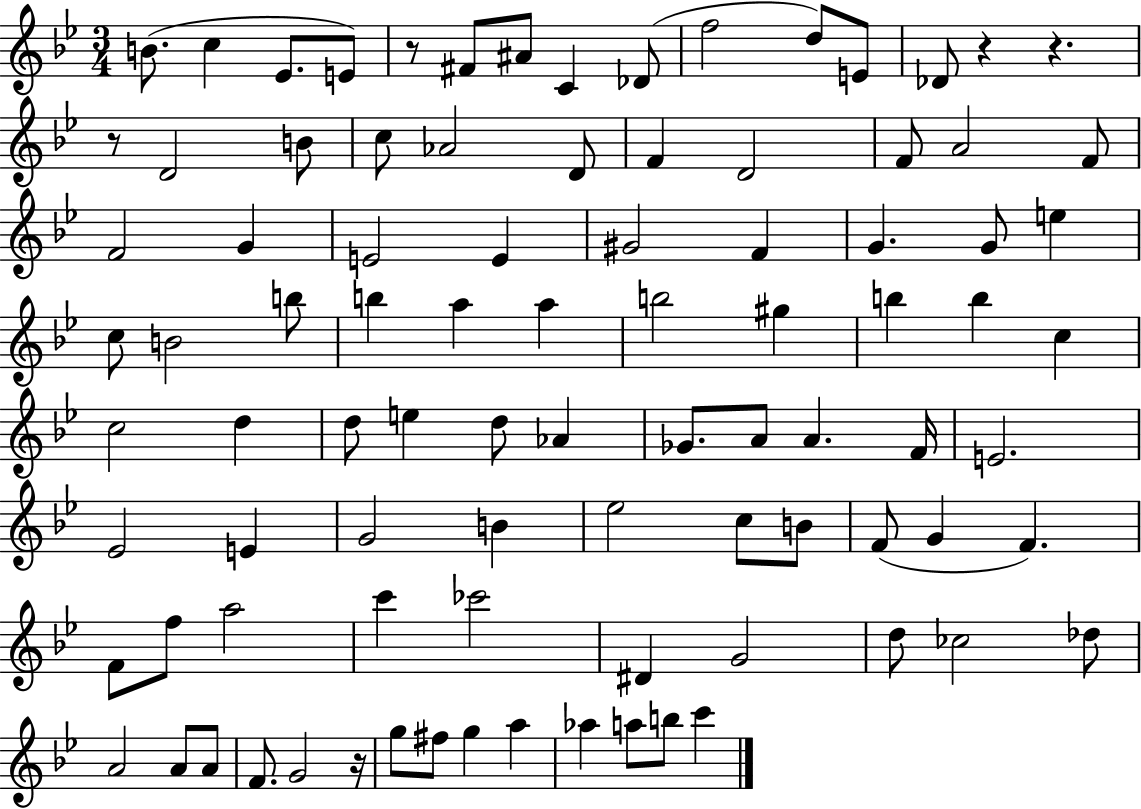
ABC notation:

X:1
T:
M:3/4
L:1/8
K:Bb
(=B3/2 c2 E3/2 =E) | z ^F ^A C2 (_D | f4 d) =E | _D z2 z3 |
z D4 =B | c _A4 D | F2 D4 | F A4 F |
F4 G2 | =E4 =E2 | ^G4 F2 | G3 G =e2 |
c =B4 =b | =b2 a2 a2 | =b4 ^g2 | =b2 =b2 c2 |
c4 d2 | d =e2 d _A2 | _G3/2 A A3 F/2 | =E6 |
E4 =E2 | G4 =B2 | e4 c =B | (F G2 F3) |
F f a4 | c'2 _c'4 | ^D2 G4 | d _c4 _d |
A4 A A | F3/2 G4 z/2 | g ^f g2 a2 | _a2 =a =b c'2 |]